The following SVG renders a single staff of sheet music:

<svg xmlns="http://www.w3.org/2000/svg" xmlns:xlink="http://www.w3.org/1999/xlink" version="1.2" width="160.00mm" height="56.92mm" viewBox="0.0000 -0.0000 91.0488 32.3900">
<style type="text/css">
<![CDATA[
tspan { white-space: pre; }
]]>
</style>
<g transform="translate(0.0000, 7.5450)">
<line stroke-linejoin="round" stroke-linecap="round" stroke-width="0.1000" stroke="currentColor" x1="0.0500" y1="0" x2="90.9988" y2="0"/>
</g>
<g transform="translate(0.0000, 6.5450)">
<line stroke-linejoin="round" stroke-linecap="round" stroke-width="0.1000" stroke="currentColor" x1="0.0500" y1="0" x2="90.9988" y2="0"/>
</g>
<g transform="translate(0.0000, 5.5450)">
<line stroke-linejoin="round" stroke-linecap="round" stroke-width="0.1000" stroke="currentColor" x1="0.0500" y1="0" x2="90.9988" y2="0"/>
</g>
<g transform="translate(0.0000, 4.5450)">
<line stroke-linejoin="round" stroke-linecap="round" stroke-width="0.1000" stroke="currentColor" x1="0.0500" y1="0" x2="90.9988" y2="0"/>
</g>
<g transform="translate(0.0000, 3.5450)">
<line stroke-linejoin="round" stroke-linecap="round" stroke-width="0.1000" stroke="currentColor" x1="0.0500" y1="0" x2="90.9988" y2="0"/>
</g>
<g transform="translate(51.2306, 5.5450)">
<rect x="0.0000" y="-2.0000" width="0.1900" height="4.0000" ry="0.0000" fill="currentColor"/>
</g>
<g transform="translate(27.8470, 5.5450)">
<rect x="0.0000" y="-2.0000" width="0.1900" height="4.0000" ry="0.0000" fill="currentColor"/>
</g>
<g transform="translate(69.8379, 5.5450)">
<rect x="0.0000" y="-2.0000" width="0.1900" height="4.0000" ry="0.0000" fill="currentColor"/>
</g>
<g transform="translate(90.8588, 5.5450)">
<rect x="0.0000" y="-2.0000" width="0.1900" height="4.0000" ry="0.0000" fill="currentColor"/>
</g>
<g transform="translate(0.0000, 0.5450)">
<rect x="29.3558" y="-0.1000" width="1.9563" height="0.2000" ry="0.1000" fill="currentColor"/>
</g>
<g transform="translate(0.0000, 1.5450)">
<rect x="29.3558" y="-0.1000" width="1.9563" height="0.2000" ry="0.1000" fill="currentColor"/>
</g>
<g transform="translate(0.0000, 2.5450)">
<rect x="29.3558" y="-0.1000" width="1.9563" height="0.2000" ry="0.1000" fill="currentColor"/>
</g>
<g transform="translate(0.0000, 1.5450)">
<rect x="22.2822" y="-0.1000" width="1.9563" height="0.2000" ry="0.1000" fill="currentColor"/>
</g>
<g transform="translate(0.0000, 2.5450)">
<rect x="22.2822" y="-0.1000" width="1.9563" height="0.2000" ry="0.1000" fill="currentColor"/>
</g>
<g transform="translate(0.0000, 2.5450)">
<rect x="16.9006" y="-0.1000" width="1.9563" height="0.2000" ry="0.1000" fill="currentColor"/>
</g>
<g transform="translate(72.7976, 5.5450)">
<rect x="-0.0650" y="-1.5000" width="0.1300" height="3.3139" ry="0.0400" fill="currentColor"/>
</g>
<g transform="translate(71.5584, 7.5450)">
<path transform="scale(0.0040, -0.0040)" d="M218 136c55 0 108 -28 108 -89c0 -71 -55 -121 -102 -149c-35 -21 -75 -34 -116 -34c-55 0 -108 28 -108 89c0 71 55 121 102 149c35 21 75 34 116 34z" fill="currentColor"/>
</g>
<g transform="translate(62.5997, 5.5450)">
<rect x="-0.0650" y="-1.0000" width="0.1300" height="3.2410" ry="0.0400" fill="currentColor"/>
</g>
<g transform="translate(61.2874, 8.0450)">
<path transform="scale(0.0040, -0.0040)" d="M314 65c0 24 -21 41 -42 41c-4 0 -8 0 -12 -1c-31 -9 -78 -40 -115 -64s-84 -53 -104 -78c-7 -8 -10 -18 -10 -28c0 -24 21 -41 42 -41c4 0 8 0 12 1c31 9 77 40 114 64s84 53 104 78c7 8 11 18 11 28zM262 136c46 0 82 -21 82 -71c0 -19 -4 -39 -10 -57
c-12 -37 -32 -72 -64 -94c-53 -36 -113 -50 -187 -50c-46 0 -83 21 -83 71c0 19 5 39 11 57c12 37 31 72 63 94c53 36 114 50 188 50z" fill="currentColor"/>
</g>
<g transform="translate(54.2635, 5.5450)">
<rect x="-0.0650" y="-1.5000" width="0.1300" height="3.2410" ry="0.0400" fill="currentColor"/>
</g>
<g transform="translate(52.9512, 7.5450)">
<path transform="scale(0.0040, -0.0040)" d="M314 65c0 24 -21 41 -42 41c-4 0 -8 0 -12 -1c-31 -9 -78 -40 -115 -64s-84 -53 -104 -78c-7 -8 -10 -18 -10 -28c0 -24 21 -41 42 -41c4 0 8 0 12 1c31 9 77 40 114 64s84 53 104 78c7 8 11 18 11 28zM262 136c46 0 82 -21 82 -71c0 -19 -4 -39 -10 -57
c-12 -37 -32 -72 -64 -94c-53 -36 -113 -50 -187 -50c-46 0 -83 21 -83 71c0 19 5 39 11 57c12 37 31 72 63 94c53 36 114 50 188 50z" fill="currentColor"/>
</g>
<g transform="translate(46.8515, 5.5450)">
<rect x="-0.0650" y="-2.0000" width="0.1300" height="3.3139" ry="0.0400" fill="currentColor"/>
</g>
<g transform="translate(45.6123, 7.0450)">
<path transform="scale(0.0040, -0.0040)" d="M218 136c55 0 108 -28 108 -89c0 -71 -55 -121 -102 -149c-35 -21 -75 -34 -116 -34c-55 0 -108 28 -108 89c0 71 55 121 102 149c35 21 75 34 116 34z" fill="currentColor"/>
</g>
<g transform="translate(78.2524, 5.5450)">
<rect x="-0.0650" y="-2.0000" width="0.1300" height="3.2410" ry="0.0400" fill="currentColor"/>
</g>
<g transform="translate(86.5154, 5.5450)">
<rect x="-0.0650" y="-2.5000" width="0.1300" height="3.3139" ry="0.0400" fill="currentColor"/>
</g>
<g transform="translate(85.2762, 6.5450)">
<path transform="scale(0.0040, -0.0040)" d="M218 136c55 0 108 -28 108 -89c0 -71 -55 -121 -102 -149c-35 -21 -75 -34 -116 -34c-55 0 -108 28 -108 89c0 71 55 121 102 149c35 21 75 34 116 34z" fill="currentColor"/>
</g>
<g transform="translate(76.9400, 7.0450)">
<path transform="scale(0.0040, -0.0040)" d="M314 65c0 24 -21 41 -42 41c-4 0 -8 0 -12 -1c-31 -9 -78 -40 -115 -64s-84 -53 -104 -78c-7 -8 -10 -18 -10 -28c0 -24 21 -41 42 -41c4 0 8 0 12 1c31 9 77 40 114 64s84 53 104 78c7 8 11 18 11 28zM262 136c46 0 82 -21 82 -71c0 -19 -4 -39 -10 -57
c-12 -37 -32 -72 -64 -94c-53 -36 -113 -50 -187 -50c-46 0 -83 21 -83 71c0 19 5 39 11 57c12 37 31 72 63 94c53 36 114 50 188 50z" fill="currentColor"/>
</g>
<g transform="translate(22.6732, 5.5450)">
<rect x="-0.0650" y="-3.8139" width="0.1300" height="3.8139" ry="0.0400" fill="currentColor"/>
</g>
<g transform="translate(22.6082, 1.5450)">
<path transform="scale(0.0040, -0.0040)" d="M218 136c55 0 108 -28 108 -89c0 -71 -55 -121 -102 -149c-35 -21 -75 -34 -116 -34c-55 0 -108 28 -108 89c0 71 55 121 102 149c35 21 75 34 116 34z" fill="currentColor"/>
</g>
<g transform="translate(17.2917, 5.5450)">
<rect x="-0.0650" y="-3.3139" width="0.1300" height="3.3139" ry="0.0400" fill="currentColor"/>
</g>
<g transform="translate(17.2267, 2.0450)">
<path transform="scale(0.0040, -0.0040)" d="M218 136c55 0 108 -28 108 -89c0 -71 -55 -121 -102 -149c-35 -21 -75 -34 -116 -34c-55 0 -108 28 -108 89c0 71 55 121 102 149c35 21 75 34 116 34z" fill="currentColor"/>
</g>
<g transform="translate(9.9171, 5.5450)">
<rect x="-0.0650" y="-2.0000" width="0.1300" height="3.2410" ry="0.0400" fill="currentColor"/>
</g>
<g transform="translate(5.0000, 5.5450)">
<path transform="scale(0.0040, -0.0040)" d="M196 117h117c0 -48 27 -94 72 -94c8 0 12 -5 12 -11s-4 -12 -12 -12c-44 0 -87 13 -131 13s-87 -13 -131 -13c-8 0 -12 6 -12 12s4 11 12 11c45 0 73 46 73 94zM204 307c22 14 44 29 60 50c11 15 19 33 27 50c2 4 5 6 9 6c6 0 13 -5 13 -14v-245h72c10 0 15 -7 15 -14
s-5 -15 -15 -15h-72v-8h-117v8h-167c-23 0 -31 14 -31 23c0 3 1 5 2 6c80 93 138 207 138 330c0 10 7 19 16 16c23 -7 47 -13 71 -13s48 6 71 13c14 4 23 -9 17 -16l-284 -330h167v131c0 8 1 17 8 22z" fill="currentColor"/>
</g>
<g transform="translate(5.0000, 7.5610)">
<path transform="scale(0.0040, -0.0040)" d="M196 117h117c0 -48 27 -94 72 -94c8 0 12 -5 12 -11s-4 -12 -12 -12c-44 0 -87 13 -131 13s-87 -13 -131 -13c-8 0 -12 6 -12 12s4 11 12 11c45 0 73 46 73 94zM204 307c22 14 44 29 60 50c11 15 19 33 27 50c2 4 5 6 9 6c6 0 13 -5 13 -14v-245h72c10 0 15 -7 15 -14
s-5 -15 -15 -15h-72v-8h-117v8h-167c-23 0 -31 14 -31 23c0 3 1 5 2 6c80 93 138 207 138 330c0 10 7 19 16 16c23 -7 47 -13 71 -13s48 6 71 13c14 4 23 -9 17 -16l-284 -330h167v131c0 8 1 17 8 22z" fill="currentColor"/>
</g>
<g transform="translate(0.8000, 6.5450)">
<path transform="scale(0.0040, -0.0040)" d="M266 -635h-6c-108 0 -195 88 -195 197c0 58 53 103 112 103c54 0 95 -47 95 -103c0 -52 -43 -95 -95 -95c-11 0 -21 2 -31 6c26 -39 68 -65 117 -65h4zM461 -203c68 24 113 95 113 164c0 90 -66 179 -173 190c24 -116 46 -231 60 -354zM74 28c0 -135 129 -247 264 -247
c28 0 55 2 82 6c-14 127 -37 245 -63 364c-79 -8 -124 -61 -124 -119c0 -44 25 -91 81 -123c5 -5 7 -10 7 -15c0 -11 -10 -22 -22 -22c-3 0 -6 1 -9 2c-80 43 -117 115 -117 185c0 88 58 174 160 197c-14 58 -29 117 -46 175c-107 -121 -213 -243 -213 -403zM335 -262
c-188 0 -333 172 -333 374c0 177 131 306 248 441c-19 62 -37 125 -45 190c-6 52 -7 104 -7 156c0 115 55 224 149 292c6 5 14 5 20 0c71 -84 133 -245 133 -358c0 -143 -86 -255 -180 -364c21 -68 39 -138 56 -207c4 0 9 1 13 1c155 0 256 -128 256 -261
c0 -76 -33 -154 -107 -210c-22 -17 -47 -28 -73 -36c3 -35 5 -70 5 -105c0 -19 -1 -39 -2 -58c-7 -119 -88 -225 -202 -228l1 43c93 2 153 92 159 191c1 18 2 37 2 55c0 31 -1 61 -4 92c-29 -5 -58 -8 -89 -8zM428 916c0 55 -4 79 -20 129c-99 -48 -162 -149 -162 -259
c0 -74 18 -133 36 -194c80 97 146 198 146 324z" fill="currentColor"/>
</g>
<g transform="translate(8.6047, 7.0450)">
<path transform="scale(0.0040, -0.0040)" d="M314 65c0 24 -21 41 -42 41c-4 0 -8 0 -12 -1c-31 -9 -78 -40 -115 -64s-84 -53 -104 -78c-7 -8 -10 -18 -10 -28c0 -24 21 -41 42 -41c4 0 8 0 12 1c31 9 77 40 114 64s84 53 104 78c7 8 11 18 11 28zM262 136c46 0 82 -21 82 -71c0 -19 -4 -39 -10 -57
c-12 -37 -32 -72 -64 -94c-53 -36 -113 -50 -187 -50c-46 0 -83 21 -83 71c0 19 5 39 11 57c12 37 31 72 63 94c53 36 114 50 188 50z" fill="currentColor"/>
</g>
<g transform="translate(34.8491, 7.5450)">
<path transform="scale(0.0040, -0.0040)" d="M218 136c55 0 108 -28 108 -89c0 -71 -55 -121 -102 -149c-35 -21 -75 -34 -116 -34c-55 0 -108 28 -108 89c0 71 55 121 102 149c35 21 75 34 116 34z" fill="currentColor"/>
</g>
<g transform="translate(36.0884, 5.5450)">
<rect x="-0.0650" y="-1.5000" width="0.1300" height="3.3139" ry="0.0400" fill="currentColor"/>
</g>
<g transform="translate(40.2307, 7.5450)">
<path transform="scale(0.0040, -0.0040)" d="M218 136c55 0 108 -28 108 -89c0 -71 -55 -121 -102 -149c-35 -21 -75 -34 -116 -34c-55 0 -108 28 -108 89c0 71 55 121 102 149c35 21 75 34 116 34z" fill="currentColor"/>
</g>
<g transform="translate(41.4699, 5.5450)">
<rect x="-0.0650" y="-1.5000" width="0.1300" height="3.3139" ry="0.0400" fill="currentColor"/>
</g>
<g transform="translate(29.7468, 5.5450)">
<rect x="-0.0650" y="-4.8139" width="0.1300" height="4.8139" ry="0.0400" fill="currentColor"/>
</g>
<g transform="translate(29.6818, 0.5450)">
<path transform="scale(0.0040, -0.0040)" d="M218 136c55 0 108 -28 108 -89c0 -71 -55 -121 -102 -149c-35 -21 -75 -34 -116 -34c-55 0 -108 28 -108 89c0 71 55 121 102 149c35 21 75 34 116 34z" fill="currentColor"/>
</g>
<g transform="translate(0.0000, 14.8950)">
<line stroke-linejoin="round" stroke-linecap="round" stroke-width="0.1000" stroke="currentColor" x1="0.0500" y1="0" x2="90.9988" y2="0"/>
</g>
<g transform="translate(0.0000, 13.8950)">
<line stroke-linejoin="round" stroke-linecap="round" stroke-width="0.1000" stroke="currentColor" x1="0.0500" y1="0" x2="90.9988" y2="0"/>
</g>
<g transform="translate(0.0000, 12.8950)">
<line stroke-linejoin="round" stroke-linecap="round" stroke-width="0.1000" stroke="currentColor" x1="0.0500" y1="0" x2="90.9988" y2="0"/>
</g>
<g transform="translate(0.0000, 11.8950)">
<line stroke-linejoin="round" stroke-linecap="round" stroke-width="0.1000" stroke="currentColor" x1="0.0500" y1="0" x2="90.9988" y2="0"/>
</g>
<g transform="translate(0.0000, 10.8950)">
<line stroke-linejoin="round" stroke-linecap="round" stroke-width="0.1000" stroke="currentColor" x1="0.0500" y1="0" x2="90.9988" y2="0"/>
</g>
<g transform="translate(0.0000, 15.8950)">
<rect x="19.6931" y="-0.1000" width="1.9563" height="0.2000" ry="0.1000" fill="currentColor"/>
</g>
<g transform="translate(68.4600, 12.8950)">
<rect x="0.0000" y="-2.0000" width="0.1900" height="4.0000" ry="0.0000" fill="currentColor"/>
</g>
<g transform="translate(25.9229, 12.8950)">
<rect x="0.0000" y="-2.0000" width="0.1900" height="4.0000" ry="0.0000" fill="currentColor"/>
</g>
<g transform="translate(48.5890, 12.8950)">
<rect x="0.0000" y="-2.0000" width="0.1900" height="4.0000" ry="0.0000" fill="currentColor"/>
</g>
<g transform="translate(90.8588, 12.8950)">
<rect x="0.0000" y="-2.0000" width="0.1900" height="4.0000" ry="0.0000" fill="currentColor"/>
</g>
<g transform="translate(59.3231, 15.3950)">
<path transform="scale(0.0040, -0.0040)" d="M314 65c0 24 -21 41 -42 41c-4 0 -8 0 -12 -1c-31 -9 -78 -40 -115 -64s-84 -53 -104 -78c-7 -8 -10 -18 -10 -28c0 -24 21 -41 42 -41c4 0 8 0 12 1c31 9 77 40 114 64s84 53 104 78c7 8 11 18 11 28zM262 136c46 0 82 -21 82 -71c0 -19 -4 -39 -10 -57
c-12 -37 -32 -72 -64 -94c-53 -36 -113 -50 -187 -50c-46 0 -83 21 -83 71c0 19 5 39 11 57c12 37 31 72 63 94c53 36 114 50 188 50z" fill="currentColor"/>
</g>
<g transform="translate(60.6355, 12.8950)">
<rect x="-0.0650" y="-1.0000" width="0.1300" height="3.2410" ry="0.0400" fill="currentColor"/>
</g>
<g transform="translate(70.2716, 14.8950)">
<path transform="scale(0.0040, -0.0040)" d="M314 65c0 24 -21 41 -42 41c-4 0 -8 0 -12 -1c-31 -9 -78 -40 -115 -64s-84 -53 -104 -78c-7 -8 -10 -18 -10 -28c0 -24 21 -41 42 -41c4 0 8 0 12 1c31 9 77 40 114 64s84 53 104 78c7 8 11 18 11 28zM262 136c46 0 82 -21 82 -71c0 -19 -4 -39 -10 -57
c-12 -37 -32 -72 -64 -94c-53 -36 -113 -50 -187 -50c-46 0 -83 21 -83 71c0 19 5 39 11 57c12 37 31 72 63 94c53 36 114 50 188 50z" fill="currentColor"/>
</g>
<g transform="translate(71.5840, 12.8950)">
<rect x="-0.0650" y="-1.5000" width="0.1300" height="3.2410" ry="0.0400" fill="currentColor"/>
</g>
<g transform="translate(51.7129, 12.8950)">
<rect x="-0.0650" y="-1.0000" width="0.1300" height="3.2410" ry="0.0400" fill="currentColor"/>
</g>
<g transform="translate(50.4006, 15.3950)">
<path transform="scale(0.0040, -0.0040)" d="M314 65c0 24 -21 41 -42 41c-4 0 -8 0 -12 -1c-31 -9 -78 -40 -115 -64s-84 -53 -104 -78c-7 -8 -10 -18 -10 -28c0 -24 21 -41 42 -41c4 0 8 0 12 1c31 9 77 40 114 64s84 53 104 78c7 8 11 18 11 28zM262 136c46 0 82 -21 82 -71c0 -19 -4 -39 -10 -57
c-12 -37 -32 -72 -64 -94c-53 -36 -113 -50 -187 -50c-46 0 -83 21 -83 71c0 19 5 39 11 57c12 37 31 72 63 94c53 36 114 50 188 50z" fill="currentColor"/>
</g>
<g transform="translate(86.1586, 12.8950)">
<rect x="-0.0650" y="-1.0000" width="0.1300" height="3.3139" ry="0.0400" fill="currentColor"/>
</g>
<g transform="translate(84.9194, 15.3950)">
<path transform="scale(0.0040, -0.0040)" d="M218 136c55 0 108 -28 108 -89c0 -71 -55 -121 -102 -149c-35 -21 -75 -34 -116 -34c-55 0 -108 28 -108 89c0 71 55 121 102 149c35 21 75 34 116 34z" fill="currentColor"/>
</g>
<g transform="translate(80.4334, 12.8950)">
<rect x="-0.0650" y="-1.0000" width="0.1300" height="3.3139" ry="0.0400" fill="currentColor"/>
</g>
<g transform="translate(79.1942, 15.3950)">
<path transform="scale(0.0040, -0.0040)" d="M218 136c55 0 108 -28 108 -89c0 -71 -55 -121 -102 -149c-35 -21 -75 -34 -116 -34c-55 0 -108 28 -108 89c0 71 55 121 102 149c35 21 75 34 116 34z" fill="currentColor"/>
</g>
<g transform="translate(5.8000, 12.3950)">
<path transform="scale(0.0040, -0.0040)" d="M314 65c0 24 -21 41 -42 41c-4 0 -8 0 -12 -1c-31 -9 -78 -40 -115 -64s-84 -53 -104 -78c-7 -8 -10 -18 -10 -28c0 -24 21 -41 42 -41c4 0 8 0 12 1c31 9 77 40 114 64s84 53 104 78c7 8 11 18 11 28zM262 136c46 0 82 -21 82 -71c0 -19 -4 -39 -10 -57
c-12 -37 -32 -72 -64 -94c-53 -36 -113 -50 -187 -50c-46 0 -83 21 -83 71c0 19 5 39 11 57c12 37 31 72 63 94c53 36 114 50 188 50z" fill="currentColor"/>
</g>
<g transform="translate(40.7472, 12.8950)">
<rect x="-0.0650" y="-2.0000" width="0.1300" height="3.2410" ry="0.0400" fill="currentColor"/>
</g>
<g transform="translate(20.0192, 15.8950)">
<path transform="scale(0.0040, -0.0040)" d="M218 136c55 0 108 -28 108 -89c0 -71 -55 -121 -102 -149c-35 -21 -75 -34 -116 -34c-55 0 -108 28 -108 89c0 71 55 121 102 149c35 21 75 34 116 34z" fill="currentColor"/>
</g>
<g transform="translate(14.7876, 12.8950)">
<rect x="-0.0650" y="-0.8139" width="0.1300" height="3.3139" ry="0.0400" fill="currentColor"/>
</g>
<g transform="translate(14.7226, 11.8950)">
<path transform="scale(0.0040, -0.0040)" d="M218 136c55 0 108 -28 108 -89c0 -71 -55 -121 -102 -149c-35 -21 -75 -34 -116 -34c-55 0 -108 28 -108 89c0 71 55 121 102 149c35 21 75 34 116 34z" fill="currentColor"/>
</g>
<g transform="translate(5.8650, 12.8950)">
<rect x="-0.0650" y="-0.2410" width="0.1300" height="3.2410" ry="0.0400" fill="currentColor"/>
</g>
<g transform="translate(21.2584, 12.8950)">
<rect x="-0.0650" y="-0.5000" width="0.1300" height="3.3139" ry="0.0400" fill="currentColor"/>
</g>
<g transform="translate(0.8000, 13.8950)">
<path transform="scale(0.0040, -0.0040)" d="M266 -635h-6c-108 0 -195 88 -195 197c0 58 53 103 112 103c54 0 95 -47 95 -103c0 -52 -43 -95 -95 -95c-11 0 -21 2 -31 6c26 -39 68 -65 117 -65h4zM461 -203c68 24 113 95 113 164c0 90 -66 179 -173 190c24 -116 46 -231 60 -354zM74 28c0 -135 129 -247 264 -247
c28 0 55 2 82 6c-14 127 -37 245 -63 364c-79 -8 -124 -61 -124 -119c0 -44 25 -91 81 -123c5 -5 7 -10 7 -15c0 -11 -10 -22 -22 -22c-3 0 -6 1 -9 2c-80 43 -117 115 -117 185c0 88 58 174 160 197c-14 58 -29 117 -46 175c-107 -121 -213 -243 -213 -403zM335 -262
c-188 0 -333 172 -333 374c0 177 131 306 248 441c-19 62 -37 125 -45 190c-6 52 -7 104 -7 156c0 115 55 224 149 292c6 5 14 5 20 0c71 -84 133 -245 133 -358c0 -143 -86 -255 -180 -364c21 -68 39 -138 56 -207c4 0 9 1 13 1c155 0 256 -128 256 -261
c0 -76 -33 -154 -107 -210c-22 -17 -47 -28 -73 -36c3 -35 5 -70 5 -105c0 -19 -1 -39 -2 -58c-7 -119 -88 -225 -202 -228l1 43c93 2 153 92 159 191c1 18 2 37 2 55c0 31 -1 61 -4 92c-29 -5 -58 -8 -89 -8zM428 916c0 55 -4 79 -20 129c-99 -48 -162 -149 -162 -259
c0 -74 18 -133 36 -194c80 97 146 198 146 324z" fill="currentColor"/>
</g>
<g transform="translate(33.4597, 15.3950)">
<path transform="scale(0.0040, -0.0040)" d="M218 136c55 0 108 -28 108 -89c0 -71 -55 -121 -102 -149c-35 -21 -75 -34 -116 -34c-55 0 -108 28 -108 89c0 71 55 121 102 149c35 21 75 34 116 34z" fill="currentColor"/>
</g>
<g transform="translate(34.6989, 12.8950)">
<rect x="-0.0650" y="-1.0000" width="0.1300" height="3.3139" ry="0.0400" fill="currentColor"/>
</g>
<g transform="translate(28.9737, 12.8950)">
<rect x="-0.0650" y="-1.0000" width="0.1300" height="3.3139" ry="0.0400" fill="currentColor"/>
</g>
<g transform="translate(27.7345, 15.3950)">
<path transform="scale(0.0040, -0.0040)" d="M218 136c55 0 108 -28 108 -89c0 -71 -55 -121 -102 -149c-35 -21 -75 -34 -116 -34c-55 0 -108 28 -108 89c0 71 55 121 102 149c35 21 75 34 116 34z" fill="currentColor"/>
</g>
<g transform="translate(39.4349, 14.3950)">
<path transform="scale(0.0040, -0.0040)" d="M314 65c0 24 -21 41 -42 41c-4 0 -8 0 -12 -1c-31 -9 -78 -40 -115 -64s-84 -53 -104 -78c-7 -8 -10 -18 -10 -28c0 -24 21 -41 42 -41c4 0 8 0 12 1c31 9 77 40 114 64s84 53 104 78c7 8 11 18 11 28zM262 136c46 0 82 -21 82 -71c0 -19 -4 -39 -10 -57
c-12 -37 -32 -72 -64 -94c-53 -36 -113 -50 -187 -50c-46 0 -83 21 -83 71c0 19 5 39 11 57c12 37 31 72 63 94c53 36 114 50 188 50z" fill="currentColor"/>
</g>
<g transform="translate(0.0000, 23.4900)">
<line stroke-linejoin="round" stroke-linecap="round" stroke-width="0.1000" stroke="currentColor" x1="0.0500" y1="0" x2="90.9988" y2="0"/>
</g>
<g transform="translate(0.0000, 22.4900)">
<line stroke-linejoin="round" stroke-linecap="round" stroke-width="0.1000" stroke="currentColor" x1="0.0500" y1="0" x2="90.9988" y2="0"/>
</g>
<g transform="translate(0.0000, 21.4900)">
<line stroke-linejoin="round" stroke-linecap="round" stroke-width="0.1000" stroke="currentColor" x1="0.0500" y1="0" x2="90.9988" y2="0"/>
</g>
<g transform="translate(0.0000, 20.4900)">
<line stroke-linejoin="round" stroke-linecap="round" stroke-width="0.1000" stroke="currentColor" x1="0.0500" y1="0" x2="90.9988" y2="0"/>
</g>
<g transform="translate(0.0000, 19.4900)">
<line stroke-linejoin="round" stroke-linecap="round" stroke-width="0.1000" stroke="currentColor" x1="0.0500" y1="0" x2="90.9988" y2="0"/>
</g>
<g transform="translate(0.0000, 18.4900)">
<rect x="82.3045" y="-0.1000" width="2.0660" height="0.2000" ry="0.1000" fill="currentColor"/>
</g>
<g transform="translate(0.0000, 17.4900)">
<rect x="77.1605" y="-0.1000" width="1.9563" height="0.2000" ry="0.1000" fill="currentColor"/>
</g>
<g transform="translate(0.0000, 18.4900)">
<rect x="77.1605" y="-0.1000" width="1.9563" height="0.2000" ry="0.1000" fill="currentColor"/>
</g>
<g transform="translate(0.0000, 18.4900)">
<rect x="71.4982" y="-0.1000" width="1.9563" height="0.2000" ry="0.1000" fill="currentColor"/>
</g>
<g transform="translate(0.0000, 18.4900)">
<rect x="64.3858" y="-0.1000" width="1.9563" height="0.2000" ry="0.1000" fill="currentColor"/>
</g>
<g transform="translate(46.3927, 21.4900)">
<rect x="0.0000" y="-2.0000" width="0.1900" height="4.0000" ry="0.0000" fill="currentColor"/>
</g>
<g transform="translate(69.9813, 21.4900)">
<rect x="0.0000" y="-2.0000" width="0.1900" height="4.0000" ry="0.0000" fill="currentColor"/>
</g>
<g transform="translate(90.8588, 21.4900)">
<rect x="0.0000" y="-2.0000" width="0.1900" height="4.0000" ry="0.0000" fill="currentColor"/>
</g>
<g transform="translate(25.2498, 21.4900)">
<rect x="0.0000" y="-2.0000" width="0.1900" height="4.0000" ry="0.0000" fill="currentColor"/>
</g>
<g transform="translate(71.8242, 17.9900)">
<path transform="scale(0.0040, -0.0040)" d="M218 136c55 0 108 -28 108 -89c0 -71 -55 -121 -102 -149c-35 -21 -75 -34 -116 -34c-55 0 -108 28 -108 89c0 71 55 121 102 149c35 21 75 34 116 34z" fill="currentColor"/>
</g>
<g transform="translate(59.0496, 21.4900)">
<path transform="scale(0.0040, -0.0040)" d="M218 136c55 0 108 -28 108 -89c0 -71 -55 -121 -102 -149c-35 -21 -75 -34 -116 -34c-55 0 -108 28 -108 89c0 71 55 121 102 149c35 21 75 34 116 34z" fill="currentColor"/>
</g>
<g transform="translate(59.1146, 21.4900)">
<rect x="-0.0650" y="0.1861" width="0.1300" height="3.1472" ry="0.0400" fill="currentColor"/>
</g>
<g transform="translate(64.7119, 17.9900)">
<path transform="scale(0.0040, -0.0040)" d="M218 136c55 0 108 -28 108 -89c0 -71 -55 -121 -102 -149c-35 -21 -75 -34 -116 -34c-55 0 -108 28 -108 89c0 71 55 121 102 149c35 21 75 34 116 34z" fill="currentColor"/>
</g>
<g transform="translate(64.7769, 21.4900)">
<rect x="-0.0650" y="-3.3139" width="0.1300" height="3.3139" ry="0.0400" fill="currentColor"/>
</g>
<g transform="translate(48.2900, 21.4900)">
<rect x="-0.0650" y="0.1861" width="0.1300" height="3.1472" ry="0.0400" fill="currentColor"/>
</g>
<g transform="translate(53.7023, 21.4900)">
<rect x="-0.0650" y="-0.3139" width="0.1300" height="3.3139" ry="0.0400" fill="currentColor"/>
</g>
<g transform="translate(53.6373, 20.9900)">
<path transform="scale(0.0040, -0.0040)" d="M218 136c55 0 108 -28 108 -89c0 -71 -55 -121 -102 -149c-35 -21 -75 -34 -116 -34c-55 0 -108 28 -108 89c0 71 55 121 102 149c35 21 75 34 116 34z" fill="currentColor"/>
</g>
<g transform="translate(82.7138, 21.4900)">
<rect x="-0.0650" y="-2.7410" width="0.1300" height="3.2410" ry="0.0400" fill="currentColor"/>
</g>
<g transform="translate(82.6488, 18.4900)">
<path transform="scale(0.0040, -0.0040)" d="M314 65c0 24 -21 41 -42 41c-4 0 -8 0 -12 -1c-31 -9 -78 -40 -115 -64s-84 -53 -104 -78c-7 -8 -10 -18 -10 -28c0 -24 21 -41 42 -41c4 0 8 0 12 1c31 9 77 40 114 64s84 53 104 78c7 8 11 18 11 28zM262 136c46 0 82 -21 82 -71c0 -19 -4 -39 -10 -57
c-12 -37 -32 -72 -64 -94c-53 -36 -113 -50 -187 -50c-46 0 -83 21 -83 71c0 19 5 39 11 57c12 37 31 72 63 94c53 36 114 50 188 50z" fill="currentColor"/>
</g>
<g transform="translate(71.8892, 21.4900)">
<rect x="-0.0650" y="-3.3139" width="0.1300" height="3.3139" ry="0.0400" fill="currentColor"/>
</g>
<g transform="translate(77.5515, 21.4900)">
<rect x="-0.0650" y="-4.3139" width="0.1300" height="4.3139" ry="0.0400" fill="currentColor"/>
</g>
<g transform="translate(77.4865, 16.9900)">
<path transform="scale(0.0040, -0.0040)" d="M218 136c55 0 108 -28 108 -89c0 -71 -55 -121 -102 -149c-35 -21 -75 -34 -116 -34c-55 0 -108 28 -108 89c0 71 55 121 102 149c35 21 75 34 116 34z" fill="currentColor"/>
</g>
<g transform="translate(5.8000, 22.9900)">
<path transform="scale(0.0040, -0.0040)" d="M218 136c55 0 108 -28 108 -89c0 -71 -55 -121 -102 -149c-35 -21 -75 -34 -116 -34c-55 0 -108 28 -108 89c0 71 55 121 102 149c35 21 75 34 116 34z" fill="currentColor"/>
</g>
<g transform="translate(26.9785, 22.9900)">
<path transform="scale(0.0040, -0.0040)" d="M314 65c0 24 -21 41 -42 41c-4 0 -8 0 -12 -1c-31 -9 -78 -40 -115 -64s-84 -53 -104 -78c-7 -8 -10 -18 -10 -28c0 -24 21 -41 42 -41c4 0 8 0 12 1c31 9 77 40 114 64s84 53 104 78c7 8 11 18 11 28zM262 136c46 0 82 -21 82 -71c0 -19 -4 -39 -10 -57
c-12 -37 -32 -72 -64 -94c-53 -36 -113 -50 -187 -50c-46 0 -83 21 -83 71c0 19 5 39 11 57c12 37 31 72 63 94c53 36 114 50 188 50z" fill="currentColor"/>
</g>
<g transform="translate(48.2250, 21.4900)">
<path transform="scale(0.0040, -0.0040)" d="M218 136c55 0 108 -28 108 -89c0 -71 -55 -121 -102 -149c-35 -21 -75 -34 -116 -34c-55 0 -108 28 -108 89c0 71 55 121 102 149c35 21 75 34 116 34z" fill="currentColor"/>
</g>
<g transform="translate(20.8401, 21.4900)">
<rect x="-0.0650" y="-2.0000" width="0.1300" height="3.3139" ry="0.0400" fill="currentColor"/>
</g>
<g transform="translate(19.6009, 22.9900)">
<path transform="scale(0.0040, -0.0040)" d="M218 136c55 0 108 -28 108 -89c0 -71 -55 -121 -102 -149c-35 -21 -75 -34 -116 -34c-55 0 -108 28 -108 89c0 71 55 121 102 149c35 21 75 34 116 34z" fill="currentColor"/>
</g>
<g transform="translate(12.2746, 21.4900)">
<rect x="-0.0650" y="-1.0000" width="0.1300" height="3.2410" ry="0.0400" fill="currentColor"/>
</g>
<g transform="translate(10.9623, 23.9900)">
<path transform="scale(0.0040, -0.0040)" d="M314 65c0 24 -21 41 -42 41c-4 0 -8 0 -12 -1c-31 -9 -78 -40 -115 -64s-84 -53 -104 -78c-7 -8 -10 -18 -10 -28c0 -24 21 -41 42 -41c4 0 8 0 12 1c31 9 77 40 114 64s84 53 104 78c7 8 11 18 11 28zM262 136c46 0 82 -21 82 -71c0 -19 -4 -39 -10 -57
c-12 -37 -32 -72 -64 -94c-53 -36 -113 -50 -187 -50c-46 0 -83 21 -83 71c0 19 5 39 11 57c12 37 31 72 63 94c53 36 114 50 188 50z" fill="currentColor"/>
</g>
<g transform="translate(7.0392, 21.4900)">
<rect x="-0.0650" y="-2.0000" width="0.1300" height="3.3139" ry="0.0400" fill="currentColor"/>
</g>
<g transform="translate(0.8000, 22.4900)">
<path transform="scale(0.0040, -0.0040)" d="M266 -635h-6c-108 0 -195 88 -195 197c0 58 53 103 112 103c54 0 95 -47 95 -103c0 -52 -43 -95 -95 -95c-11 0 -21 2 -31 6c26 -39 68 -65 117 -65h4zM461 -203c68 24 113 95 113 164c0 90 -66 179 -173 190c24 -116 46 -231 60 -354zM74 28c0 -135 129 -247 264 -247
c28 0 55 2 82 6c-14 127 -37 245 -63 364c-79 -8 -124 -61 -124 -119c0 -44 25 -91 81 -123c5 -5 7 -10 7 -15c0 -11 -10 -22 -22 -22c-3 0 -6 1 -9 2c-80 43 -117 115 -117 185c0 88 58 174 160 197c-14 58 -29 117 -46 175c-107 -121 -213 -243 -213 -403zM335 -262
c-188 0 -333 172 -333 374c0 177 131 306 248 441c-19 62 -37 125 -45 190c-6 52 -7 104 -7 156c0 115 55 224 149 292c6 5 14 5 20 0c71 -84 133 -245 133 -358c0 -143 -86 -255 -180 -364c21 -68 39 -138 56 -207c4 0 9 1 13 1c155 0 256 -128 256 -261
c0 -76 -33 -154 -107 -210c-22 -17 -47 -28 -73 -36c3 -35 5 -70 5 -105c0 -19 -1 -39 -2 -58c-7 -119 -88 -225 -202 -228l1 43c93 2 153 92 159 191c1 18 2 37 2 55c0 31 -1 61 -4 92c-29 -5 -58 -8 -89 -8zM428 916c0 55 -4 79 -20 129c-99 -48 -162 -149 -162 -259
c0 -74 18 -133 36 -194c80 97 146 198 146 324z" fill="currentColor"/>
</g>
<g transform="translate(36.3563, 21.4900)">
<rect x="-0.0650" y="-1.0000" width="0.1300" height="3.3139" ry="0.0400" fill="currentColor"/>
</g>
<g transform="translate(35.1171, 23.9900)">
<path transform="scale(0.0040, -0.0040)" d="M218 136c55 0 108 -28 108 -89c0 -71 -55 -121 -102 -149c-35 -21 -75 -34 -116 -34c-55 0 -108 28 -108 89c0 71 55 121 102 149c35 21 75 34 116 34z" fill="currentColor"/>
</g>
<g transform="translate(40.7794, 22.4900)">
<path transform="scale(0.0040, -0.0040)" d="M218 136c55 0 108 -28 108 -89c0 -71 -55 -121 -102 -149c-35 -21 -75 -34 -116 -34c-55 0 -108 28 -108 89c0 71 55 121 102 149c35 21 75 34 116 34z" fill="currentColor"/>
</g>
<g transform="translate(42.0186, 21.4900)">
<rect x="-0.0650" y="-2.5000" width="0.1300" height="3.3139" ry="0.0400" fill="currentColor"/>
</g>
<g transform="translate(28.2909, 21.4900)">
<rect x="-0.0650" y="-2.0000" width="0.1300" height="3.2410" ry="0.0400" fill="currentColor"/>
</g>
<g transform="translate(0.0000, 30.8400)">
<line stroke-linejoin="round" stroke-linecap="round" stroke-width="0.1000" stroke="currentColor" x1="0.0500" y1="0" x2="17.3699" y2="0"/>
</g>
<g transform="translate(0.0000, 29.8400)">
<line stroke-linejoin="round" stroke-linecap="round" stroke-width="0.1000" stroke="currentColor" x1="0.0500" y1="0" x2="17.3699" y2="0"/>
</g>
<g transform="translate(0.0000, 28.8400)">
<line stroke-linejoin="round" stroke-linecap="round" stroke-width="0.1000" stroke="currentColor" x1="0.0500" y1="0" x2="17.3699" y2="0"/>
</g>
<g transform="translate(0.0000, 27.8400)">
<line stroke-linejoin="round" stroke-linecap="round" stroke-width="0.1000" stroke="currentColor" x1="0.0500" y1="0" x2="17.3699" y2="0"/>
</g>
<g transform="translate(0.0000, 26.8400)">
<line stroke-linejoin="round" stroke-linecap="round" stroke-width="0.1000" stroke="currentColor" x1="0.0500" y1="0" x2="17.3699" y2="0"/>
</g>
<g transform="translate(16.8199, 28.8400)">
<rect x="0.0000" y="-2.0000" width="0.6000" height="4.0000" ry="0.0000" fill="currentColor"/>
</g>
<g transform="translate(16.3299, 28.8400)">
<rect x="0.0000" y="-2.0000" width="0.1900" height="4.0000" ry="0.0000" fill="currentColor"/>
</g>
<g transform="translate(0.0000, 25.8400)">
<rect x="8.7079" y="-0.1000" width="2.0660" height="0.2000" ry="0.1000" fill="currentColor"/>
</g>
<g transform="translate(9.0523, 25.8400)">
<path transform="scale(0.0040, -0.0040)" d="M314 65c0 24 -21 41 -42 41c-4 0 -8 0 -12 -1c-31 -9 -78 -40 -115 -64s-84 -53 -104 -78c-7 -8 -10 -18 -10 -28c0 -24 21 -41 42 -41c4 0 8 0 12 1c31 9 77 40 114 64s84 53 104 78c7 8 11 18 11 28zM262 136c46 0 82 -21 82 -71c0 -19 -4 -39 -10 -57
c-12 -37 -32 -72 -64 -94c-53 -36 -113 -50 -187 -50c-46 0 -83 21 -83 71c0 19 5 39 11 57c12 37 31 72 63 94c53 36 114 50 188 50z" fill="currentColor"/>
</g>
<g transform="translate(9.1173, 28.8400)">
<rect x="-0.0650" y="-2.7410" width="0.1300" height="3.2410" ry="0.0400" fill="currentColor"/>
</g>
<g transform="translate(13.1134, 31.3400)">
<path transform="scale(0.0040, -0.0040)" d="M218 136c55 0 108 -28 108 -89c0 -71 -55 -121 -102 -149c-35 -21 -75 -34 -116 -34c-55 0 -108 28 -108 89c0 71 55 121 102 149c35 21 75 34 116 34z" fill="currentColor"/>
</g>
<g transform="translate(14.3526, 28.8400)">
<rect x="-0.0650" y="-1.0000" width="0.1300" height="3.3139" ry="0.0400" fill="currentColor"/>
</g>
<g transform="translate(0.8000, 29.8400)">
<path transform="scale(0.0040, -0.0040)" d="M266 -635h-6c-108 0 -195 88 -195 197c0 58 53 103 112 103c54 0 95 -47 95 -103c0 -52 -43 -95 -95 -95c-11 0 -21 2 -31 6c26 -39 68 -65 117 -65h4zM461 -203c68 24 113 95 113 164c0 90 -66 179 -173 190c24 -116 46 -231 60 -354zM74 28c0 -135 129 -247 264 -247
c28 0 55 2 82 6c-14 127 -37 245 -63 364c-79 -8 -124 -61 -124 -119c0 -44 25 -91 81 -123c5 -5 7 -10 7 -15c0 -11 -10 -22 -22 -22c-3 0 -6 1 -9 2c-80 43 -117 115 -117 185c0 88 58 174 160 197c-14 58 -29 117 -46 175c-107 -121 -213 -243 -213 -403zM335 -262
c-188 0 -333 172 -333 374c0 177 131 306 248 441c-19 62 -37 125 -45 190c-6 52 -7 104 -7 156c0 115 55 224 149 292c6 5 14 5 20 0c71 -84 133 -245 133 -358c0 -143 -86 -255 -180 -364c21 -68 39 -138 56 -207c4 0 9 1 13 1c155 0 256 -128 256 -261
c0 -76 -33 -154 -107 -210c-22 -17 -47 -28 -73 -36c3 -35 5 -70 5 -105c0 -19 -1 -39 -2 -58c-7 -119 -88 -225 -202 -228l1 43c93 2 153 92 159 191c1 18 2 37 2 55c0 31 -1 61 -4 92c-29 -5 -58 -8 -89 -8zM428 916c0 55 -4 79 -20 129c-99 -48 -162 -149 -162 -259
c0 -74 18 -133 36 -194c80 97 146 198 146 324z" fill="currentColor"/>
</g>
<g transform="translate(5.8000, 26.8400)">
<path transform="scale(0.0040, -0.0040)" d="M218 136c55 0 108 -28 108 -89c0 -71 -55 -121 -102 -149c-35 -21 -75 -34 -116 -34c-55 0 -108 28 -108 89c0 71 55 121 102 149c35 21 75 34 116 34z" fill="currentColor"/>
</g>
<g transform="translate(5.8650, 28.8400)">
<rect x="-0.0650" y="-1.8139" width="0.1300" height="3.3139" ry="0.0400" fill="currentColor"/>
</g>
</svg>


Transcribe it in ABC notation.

X:1
T:
M:4/4
L:1/8
K:C
F4 b2 c'2 | e'2 E2 E2 F2 | E4 D4 | E2 F4 G2 |
c4 d2 C2 | D2 D2 F4 | D4 D4 | E4 D2 D2 |
F2 D4 F2 | F4 D2 G2 | B2 c2 B2 b2 | b2 d'2 a4 |
f2 a4 D2 |]